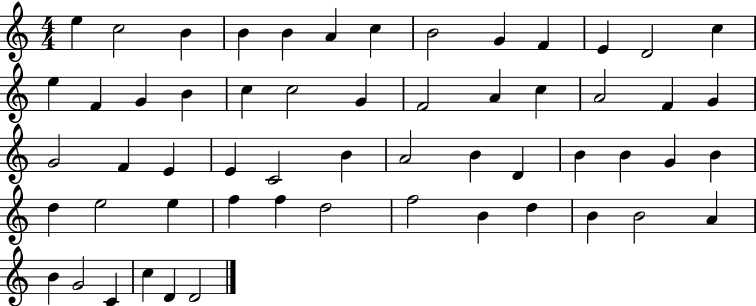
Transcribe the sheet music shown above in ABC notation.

X:1
T:
M:4/4
L:1/8
K:C
e2 c4 B2 | B2 B2 A2 c2 | B4 G2 F2 | E2 D4 c2 |
e2 F2 G2 B2 | c2 c4 G2 | F4 A2 c2 | A4 F2 G2 |
G4 F2 E2 | E2 C4 B2 | A4 B2 D2 | B2 B2 G2 B2 |
d2 e4 e2 | f2 f2 d4 | f4 B2 d2 | B2 B4 A2 |
B2 G4 C2 | c2 D2 D4 |]